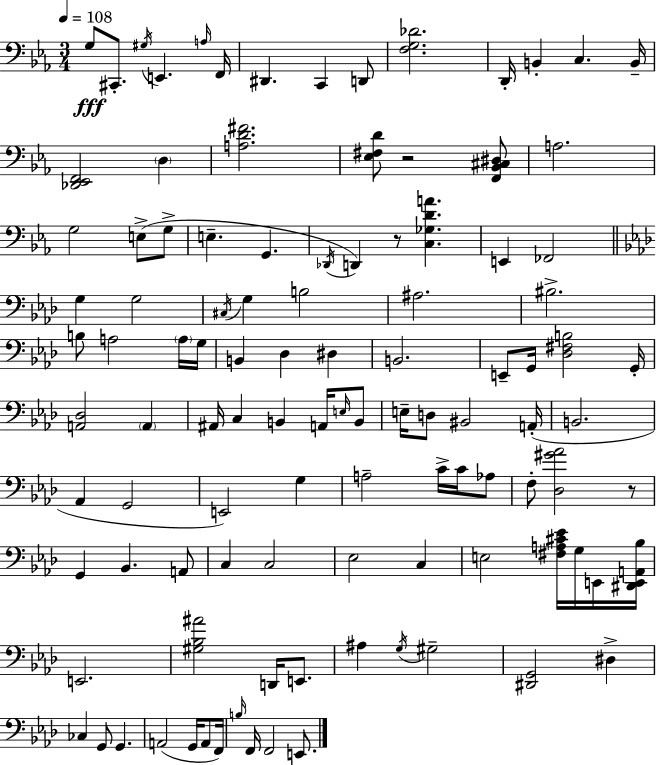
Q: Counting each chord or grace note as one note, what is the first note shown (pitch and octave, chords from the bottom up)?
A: G3